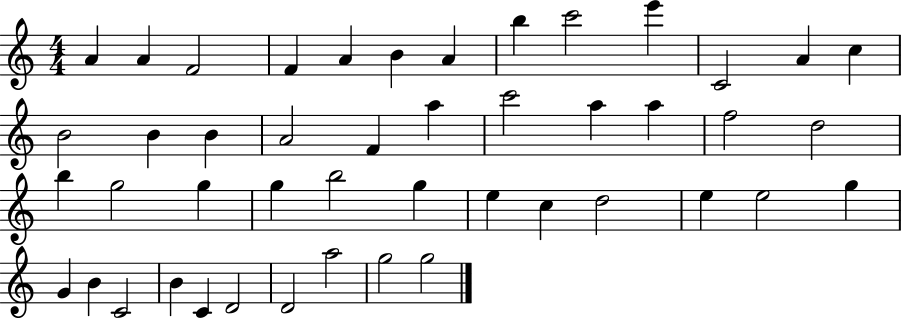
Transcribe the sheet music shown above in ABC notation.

X:1
T:
M:4/4
L:1/8
K:C
A2 A2 F4 | F2 A2 B2 A2 | b2 c'4 e'2 | C4 A2 c2 |
B4 B2 B2 | A4 F2 a2 | c'4 a2 a2 | f4 d4 |
b2 g4 g2 | g2 b4 g2 | e2 c2 d4 | e2 e4 g2 |
G2 B2 C4 | B2 C2 D4 | D4 a4 | g4 g4 |]